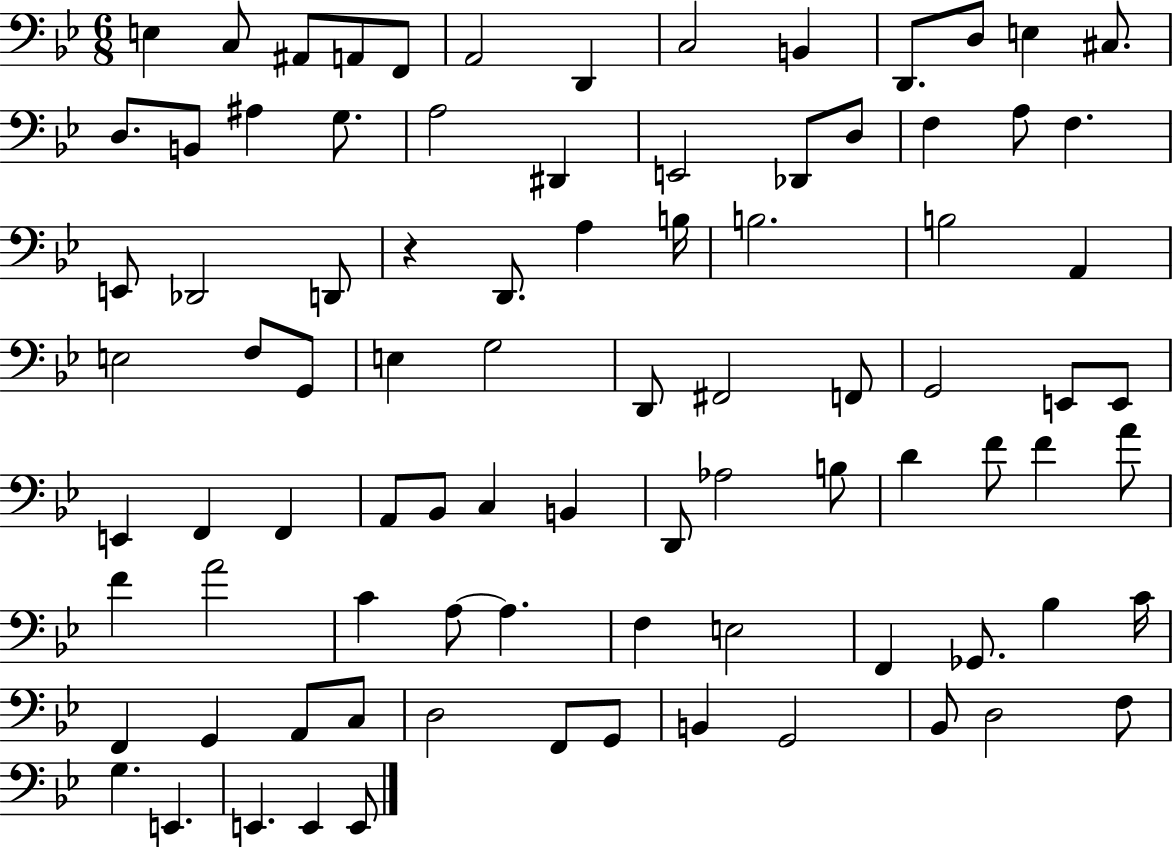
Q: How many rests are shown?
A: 1